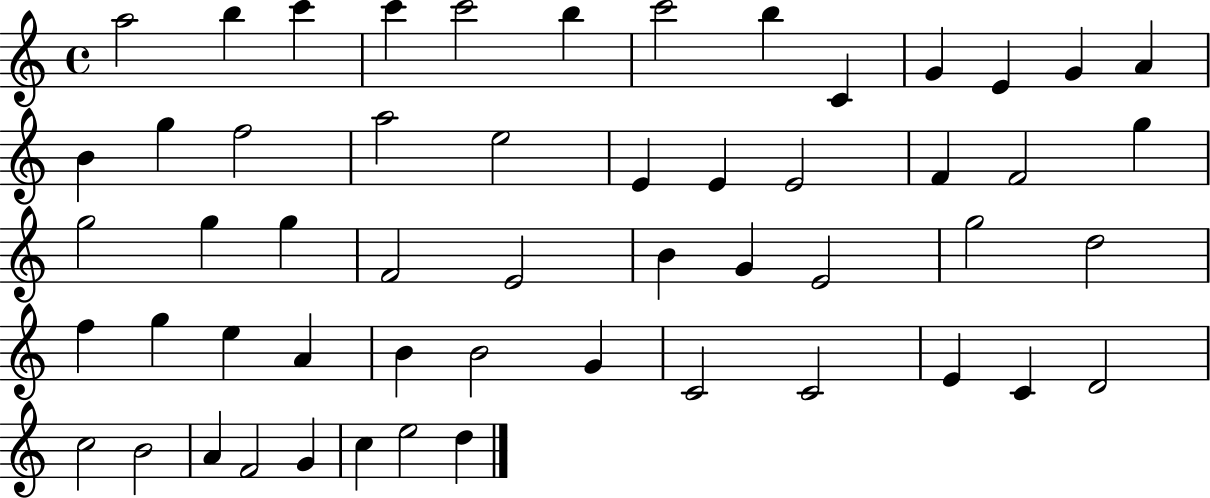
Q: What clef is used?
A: treble